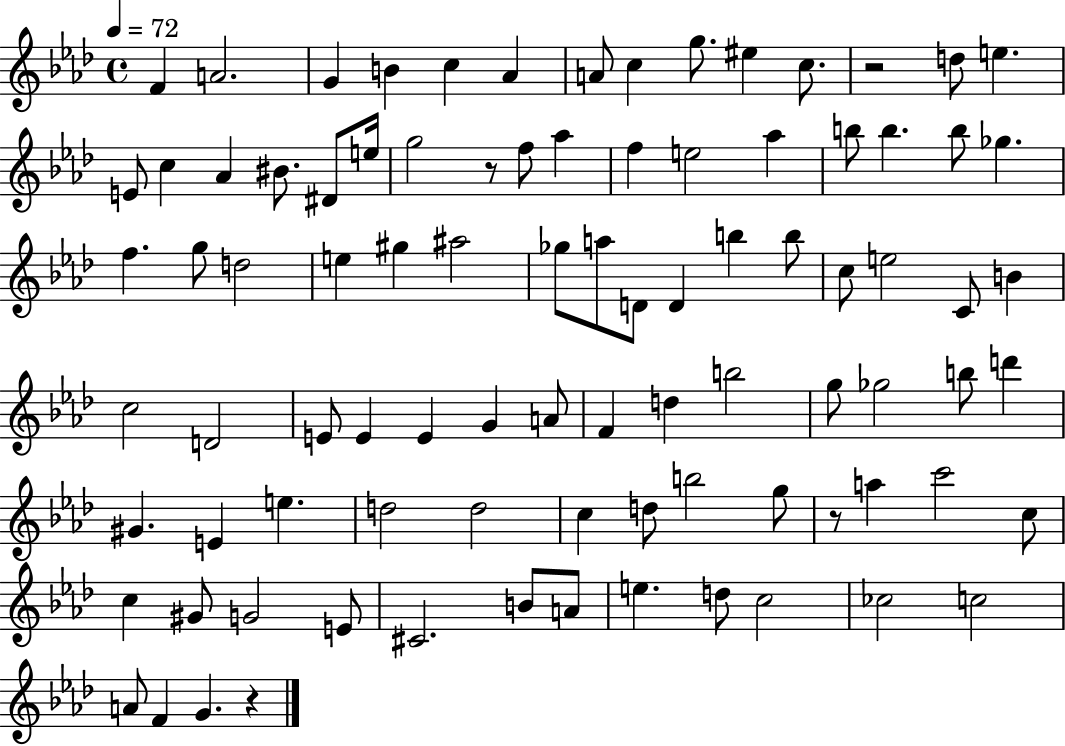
{
  \clef treble
  \time 4/4
  \defaultTimeSignature
  \key aes \major
  \tempo 4 = 72
  f'4 a'2. | g'4 b'4 c''4 aes'4 | a'8 c''4 g''8. eis''4 c''8. | r2 d''8 e''4. | \break e'8 c''4 aes'4 bis'8. dis'8 e''16 | g''2 r8 f''8 aes''4 | f''4 e''2 aes''4 | b''8 b''4. b''8 ges''4. | \break f''4. g''8 d''2 | e''4 gis''4 ais''2 | ges''8 a''8 d'8 d'4 b''4 b''8 | c''8 e''2 c'8 b'4 | \break c''2 d'2 | e'8 e'4 e'4 g'4 a'8 | f'4 d''4 b''2 | g''8 ges''2 b''8 d'''4 | \break gis'4. e'4 e''4. | d''2 d''2 | c''4 d''8 b''2 g''8 | r8 a''4 c'''2 c''8 | \break c''4 gis'8 g'2 e'8 | cis'2. b'8 a'8 | e''4. d''8 c''2 | ces''2 c''2 | \break a'8 f'4 g'4. r4 | \bar "|."
}